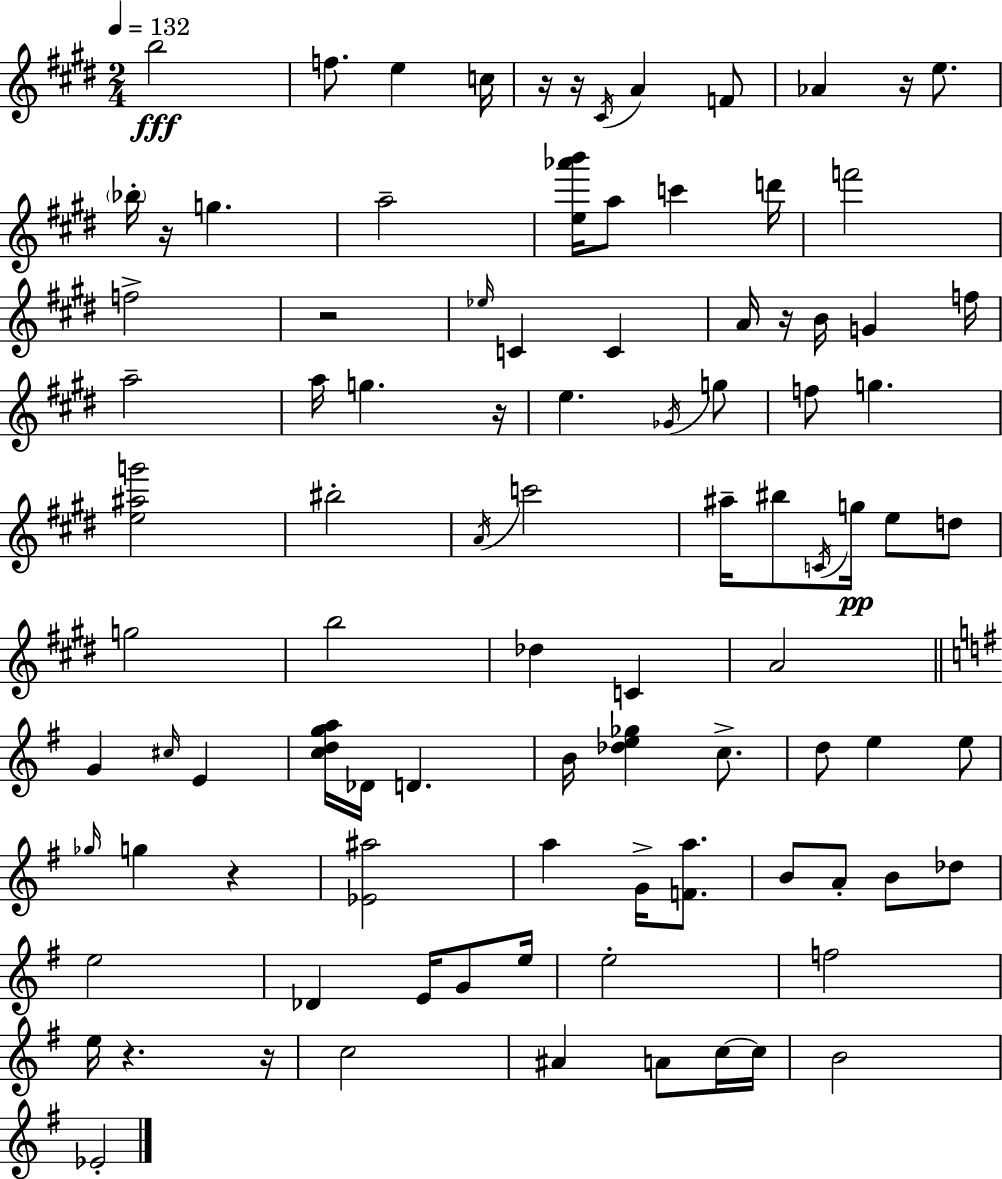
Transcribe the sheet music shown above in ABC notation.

X:1
T:
M:2/4
L:1/8
Q:1/4=132
K:E
!fff!b4 | =f3/2 e2 =c/2 | z/2 z/2 {/C/2} A2 =F | _A2 z/2 e3/2 |
._b/2 z/2 =g3 | !tenuto!a4 | [e_a'b']/2 =a =c'2 =d'/2 | =f'4 |
!accent!=f4 | z4 | {_e/2} =C2 =C2 | A/2 z/2 B/2 =G2 =f/2 |
!tenuto!a4 | a/2 =g3 z/2 | e3 {/_G/2} =g | =f =g3 |
[e^a=g']4 | .^b4 | {/A/2} =c'4 | !tenuto!^a/2 ^b {/=C/2} !pp!=g/2 e =d |
=g4 | b4 | _d2 =C2 | A4 ||
K:G
G2 {^c/2} E2 | [cdga]/2 _D/2 =D3 | B/2 [_de_g]2 !accent!c3/2 | d e2 e |
{_g/2} =g2 z2 | [_E^a]4 | a2 !accent!G/2 [=Fa]3/2 | B .A B _d |
e4 | _D2 E/2 G e/2 | .e4 | =f4 |
e/2 z3 z/2 | c4 | ^A2 =A c/2- c/2 | B4 |
._E4 |]